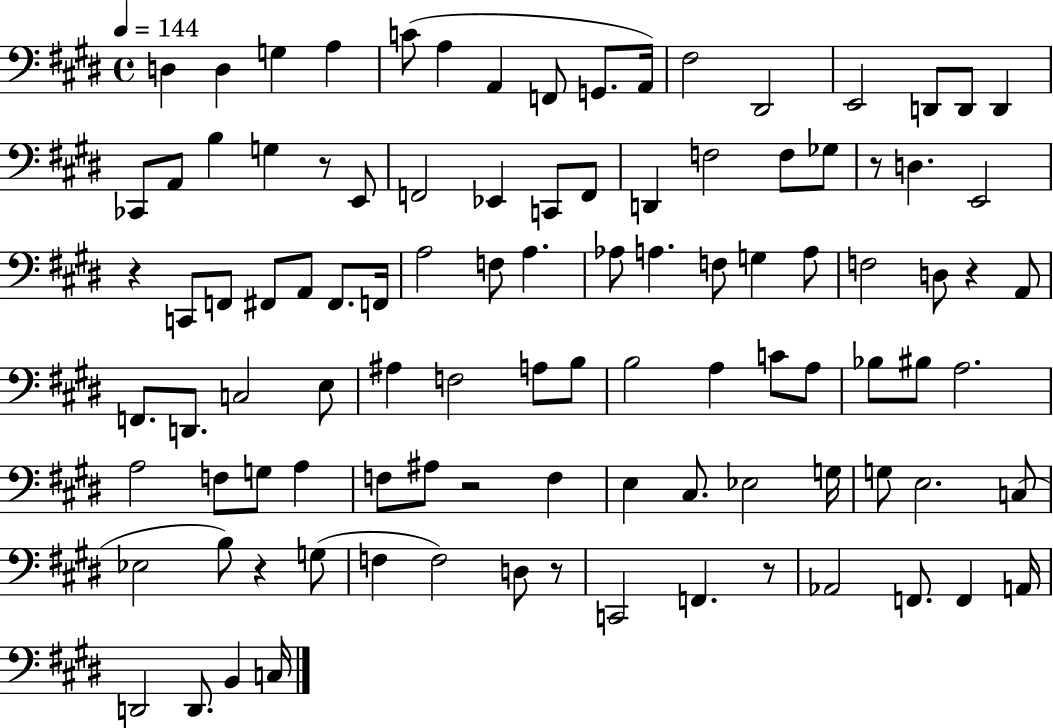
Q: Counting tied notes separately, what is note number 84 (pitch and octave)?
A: C2